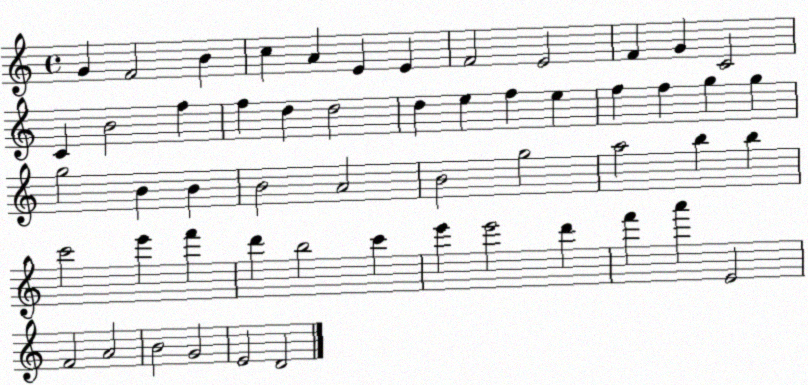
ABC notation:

X:1
T:
M:C
L:1/8
K:C
G2 F4 B2 | c2 A2 E2 E2 | F4 E4 | F2 G2 C4 |
C2 B4 f2 | f2 d2 d4 | d2 e2 f2 e2 | f2 f2 g2 g2 |
g4 B2 B2 | B4 A4 | B4 g4 | a4 b2 b2 |
c'4 e'2 f'2 | d'2 b4 c'2 | e'2 e'4 d'2 | f'2 a'2 E4 |
F4 A4 | B4 G4 | E4 D4 |]